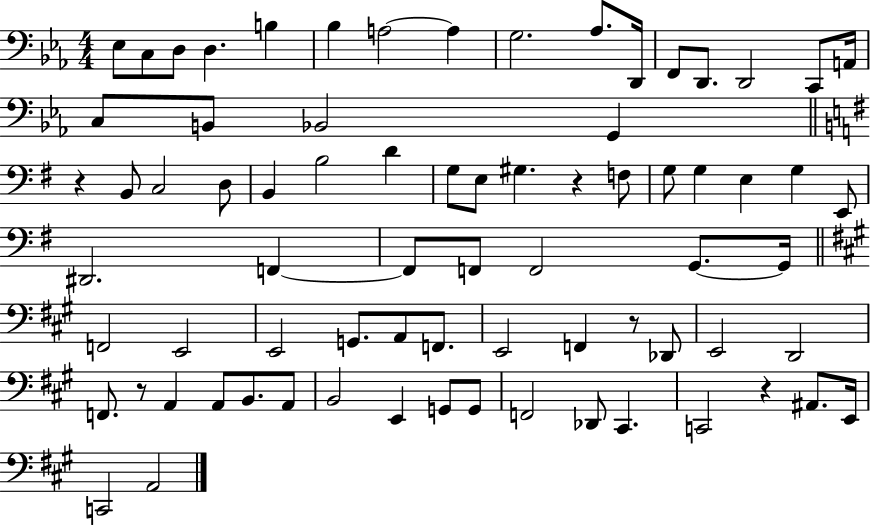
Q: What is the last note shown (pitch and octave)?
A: A2